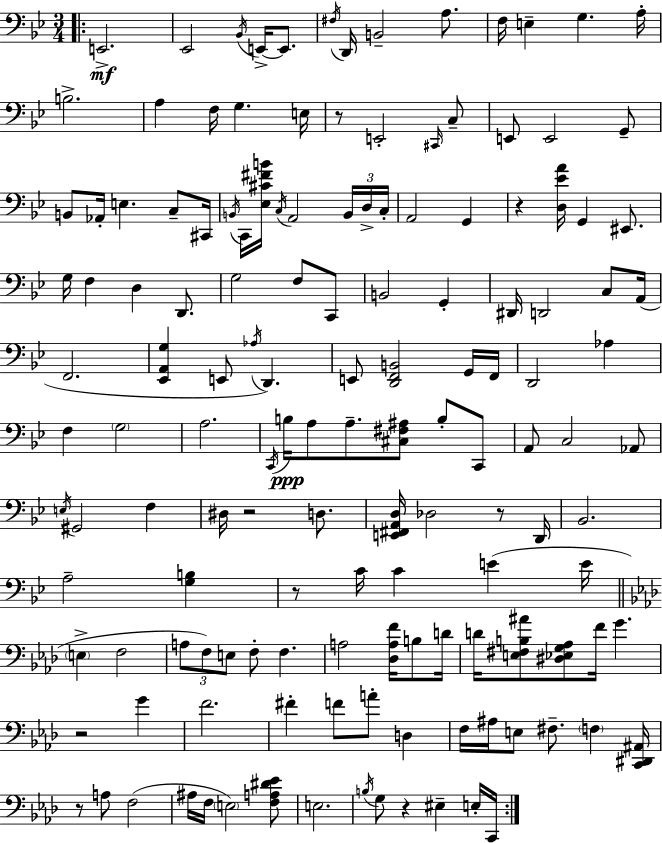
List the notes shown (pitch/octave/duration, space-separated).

E2/h. Eb2/h {Bb2/s} E2/s E2/e. {F#3/s} D2/s B2/h A3/e. F3/s E3/q G3/q. A3/s B3/h. A3/q F3/s G3/q. E3/s R/e E2/h {C#2/s} C3/e E2/e E2/h G2/e B2/e Ab2/s E3/q. C3/e C#2/s {B2/s} C2/s [Eb3,C#4,F#4,B4]/s {C3/s} A2/h 3(B2/s D3/s C3/s) A2/h G2/q R/q [D3,Eb4,A4]/s G2/q E#2/e. G3/s F3/q D3/q D2/e. G3/h F3/e C2/e B2/h G2/q D#2/s D2/h C3/e A2/s F2/h. [Eb2,A2,G3]/q E2/e {Ab3/s} D2/q. E2/e [D2,F2,B2]/h G2/s F2/s D2/h Ab3/q F3/q G3/h A3/h. {C2/s} B3/s A3/e A3/e. [C#3,F#3,A#3]/e B3/e C2/e A2/e C3/h Ab2/e {E3/s} G#2/h F3/q D#3/s R/h D3/e. [E2,F#2,A2,D3]/s Db3/h R/e D2/s Bb2/h. A3/h [G3,B3]/q R/e C4/s C4/q E4/q E4/s E3/q F3/h 3(A3/e F3/e E3/e) F3/e F3/q. A3/h [Db3,A3,F4]/s B3/e D4/s D4/s [E3,F#3,B3,A#4]/e [D#3,Eb3,G3,Ab3]/e F4/s G4/q. R/h G4/q F4/h. F#4/q F4/e A4/e D3/q F3/s A#3/s E3/e F#3/e. F3/q [C2,D#2,A#2]/s R/e A3/e F3/h A#3/s F3/s E3/h [F3,A3,D#4,Eb4]/e E3/h. {B3/s} G3/e R/q E#3/q E3/s C2/s